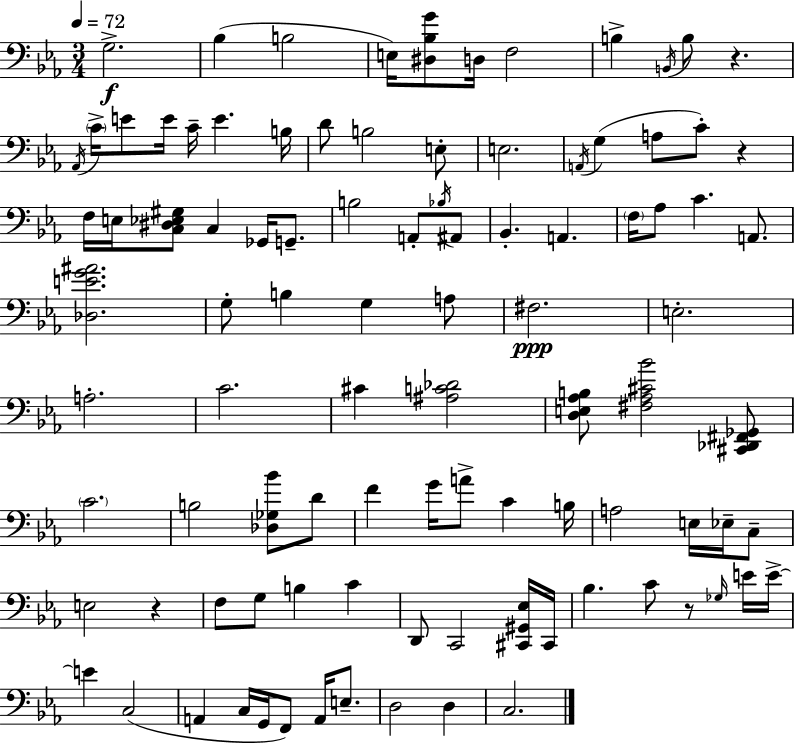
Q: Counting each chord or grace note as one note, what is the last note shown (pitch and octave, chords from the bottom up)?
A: C3